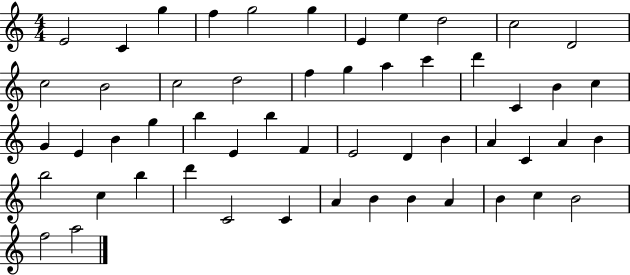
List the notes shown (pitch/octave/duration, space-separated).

E4/h C4/q G5/q F5/q G5/h G5/q E4/q E5/q D5/h C5/h D4/h C5/h B4/h C5/h D5/h F5/q G5/q A5/q C6/q D6/q C4/q B4/q C5/q G4/q E4/q B4/q G5/q B5/q E4/q B5/q F4/q E4/h D4/q B4/q A4/q C4/q A4/q B4/q B5/h C5/q B5/q D6/q C4/h C4/q A4/q B4/q B4/q A4/q B4/q C5/q B4/h F5/h A5/h